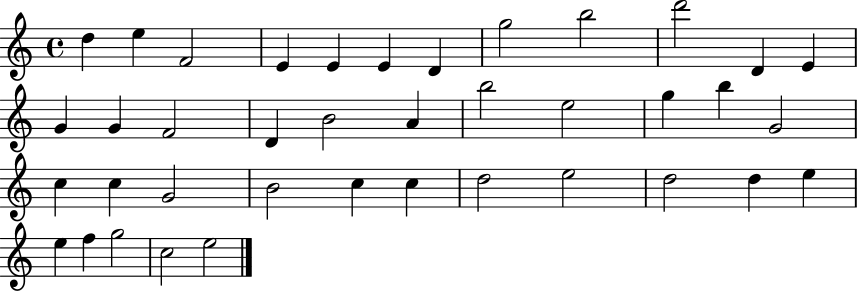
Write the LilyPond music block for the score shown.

{
  \clef treble
  \time 4/4
  \defaultTimeSignature
  \key c \major
  d''4 e''4 f'2 | e'4 e'4 e'4 d'4 | g''2 b''2 | d'''2 d'4 e'4 | \break g'4 g'4 f'2 | d'4 b'2 a'4 | b''2 e''2 | g''4 b''4 g'2 | \break c''4 c''4 g'2 | b'2 c''4 c''4 | d''2 e''2 | d''2 d''4 e''4 | \break e''4 f''4 g''2 | c''2 e''2 | \bar "|."
}